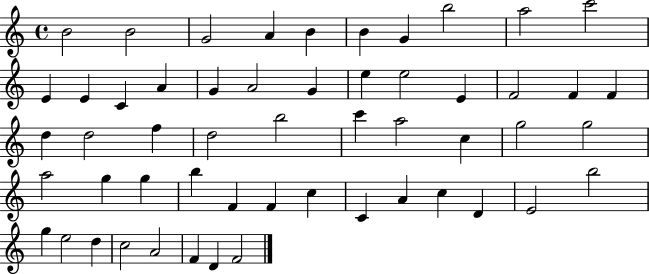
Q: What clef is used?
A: treble